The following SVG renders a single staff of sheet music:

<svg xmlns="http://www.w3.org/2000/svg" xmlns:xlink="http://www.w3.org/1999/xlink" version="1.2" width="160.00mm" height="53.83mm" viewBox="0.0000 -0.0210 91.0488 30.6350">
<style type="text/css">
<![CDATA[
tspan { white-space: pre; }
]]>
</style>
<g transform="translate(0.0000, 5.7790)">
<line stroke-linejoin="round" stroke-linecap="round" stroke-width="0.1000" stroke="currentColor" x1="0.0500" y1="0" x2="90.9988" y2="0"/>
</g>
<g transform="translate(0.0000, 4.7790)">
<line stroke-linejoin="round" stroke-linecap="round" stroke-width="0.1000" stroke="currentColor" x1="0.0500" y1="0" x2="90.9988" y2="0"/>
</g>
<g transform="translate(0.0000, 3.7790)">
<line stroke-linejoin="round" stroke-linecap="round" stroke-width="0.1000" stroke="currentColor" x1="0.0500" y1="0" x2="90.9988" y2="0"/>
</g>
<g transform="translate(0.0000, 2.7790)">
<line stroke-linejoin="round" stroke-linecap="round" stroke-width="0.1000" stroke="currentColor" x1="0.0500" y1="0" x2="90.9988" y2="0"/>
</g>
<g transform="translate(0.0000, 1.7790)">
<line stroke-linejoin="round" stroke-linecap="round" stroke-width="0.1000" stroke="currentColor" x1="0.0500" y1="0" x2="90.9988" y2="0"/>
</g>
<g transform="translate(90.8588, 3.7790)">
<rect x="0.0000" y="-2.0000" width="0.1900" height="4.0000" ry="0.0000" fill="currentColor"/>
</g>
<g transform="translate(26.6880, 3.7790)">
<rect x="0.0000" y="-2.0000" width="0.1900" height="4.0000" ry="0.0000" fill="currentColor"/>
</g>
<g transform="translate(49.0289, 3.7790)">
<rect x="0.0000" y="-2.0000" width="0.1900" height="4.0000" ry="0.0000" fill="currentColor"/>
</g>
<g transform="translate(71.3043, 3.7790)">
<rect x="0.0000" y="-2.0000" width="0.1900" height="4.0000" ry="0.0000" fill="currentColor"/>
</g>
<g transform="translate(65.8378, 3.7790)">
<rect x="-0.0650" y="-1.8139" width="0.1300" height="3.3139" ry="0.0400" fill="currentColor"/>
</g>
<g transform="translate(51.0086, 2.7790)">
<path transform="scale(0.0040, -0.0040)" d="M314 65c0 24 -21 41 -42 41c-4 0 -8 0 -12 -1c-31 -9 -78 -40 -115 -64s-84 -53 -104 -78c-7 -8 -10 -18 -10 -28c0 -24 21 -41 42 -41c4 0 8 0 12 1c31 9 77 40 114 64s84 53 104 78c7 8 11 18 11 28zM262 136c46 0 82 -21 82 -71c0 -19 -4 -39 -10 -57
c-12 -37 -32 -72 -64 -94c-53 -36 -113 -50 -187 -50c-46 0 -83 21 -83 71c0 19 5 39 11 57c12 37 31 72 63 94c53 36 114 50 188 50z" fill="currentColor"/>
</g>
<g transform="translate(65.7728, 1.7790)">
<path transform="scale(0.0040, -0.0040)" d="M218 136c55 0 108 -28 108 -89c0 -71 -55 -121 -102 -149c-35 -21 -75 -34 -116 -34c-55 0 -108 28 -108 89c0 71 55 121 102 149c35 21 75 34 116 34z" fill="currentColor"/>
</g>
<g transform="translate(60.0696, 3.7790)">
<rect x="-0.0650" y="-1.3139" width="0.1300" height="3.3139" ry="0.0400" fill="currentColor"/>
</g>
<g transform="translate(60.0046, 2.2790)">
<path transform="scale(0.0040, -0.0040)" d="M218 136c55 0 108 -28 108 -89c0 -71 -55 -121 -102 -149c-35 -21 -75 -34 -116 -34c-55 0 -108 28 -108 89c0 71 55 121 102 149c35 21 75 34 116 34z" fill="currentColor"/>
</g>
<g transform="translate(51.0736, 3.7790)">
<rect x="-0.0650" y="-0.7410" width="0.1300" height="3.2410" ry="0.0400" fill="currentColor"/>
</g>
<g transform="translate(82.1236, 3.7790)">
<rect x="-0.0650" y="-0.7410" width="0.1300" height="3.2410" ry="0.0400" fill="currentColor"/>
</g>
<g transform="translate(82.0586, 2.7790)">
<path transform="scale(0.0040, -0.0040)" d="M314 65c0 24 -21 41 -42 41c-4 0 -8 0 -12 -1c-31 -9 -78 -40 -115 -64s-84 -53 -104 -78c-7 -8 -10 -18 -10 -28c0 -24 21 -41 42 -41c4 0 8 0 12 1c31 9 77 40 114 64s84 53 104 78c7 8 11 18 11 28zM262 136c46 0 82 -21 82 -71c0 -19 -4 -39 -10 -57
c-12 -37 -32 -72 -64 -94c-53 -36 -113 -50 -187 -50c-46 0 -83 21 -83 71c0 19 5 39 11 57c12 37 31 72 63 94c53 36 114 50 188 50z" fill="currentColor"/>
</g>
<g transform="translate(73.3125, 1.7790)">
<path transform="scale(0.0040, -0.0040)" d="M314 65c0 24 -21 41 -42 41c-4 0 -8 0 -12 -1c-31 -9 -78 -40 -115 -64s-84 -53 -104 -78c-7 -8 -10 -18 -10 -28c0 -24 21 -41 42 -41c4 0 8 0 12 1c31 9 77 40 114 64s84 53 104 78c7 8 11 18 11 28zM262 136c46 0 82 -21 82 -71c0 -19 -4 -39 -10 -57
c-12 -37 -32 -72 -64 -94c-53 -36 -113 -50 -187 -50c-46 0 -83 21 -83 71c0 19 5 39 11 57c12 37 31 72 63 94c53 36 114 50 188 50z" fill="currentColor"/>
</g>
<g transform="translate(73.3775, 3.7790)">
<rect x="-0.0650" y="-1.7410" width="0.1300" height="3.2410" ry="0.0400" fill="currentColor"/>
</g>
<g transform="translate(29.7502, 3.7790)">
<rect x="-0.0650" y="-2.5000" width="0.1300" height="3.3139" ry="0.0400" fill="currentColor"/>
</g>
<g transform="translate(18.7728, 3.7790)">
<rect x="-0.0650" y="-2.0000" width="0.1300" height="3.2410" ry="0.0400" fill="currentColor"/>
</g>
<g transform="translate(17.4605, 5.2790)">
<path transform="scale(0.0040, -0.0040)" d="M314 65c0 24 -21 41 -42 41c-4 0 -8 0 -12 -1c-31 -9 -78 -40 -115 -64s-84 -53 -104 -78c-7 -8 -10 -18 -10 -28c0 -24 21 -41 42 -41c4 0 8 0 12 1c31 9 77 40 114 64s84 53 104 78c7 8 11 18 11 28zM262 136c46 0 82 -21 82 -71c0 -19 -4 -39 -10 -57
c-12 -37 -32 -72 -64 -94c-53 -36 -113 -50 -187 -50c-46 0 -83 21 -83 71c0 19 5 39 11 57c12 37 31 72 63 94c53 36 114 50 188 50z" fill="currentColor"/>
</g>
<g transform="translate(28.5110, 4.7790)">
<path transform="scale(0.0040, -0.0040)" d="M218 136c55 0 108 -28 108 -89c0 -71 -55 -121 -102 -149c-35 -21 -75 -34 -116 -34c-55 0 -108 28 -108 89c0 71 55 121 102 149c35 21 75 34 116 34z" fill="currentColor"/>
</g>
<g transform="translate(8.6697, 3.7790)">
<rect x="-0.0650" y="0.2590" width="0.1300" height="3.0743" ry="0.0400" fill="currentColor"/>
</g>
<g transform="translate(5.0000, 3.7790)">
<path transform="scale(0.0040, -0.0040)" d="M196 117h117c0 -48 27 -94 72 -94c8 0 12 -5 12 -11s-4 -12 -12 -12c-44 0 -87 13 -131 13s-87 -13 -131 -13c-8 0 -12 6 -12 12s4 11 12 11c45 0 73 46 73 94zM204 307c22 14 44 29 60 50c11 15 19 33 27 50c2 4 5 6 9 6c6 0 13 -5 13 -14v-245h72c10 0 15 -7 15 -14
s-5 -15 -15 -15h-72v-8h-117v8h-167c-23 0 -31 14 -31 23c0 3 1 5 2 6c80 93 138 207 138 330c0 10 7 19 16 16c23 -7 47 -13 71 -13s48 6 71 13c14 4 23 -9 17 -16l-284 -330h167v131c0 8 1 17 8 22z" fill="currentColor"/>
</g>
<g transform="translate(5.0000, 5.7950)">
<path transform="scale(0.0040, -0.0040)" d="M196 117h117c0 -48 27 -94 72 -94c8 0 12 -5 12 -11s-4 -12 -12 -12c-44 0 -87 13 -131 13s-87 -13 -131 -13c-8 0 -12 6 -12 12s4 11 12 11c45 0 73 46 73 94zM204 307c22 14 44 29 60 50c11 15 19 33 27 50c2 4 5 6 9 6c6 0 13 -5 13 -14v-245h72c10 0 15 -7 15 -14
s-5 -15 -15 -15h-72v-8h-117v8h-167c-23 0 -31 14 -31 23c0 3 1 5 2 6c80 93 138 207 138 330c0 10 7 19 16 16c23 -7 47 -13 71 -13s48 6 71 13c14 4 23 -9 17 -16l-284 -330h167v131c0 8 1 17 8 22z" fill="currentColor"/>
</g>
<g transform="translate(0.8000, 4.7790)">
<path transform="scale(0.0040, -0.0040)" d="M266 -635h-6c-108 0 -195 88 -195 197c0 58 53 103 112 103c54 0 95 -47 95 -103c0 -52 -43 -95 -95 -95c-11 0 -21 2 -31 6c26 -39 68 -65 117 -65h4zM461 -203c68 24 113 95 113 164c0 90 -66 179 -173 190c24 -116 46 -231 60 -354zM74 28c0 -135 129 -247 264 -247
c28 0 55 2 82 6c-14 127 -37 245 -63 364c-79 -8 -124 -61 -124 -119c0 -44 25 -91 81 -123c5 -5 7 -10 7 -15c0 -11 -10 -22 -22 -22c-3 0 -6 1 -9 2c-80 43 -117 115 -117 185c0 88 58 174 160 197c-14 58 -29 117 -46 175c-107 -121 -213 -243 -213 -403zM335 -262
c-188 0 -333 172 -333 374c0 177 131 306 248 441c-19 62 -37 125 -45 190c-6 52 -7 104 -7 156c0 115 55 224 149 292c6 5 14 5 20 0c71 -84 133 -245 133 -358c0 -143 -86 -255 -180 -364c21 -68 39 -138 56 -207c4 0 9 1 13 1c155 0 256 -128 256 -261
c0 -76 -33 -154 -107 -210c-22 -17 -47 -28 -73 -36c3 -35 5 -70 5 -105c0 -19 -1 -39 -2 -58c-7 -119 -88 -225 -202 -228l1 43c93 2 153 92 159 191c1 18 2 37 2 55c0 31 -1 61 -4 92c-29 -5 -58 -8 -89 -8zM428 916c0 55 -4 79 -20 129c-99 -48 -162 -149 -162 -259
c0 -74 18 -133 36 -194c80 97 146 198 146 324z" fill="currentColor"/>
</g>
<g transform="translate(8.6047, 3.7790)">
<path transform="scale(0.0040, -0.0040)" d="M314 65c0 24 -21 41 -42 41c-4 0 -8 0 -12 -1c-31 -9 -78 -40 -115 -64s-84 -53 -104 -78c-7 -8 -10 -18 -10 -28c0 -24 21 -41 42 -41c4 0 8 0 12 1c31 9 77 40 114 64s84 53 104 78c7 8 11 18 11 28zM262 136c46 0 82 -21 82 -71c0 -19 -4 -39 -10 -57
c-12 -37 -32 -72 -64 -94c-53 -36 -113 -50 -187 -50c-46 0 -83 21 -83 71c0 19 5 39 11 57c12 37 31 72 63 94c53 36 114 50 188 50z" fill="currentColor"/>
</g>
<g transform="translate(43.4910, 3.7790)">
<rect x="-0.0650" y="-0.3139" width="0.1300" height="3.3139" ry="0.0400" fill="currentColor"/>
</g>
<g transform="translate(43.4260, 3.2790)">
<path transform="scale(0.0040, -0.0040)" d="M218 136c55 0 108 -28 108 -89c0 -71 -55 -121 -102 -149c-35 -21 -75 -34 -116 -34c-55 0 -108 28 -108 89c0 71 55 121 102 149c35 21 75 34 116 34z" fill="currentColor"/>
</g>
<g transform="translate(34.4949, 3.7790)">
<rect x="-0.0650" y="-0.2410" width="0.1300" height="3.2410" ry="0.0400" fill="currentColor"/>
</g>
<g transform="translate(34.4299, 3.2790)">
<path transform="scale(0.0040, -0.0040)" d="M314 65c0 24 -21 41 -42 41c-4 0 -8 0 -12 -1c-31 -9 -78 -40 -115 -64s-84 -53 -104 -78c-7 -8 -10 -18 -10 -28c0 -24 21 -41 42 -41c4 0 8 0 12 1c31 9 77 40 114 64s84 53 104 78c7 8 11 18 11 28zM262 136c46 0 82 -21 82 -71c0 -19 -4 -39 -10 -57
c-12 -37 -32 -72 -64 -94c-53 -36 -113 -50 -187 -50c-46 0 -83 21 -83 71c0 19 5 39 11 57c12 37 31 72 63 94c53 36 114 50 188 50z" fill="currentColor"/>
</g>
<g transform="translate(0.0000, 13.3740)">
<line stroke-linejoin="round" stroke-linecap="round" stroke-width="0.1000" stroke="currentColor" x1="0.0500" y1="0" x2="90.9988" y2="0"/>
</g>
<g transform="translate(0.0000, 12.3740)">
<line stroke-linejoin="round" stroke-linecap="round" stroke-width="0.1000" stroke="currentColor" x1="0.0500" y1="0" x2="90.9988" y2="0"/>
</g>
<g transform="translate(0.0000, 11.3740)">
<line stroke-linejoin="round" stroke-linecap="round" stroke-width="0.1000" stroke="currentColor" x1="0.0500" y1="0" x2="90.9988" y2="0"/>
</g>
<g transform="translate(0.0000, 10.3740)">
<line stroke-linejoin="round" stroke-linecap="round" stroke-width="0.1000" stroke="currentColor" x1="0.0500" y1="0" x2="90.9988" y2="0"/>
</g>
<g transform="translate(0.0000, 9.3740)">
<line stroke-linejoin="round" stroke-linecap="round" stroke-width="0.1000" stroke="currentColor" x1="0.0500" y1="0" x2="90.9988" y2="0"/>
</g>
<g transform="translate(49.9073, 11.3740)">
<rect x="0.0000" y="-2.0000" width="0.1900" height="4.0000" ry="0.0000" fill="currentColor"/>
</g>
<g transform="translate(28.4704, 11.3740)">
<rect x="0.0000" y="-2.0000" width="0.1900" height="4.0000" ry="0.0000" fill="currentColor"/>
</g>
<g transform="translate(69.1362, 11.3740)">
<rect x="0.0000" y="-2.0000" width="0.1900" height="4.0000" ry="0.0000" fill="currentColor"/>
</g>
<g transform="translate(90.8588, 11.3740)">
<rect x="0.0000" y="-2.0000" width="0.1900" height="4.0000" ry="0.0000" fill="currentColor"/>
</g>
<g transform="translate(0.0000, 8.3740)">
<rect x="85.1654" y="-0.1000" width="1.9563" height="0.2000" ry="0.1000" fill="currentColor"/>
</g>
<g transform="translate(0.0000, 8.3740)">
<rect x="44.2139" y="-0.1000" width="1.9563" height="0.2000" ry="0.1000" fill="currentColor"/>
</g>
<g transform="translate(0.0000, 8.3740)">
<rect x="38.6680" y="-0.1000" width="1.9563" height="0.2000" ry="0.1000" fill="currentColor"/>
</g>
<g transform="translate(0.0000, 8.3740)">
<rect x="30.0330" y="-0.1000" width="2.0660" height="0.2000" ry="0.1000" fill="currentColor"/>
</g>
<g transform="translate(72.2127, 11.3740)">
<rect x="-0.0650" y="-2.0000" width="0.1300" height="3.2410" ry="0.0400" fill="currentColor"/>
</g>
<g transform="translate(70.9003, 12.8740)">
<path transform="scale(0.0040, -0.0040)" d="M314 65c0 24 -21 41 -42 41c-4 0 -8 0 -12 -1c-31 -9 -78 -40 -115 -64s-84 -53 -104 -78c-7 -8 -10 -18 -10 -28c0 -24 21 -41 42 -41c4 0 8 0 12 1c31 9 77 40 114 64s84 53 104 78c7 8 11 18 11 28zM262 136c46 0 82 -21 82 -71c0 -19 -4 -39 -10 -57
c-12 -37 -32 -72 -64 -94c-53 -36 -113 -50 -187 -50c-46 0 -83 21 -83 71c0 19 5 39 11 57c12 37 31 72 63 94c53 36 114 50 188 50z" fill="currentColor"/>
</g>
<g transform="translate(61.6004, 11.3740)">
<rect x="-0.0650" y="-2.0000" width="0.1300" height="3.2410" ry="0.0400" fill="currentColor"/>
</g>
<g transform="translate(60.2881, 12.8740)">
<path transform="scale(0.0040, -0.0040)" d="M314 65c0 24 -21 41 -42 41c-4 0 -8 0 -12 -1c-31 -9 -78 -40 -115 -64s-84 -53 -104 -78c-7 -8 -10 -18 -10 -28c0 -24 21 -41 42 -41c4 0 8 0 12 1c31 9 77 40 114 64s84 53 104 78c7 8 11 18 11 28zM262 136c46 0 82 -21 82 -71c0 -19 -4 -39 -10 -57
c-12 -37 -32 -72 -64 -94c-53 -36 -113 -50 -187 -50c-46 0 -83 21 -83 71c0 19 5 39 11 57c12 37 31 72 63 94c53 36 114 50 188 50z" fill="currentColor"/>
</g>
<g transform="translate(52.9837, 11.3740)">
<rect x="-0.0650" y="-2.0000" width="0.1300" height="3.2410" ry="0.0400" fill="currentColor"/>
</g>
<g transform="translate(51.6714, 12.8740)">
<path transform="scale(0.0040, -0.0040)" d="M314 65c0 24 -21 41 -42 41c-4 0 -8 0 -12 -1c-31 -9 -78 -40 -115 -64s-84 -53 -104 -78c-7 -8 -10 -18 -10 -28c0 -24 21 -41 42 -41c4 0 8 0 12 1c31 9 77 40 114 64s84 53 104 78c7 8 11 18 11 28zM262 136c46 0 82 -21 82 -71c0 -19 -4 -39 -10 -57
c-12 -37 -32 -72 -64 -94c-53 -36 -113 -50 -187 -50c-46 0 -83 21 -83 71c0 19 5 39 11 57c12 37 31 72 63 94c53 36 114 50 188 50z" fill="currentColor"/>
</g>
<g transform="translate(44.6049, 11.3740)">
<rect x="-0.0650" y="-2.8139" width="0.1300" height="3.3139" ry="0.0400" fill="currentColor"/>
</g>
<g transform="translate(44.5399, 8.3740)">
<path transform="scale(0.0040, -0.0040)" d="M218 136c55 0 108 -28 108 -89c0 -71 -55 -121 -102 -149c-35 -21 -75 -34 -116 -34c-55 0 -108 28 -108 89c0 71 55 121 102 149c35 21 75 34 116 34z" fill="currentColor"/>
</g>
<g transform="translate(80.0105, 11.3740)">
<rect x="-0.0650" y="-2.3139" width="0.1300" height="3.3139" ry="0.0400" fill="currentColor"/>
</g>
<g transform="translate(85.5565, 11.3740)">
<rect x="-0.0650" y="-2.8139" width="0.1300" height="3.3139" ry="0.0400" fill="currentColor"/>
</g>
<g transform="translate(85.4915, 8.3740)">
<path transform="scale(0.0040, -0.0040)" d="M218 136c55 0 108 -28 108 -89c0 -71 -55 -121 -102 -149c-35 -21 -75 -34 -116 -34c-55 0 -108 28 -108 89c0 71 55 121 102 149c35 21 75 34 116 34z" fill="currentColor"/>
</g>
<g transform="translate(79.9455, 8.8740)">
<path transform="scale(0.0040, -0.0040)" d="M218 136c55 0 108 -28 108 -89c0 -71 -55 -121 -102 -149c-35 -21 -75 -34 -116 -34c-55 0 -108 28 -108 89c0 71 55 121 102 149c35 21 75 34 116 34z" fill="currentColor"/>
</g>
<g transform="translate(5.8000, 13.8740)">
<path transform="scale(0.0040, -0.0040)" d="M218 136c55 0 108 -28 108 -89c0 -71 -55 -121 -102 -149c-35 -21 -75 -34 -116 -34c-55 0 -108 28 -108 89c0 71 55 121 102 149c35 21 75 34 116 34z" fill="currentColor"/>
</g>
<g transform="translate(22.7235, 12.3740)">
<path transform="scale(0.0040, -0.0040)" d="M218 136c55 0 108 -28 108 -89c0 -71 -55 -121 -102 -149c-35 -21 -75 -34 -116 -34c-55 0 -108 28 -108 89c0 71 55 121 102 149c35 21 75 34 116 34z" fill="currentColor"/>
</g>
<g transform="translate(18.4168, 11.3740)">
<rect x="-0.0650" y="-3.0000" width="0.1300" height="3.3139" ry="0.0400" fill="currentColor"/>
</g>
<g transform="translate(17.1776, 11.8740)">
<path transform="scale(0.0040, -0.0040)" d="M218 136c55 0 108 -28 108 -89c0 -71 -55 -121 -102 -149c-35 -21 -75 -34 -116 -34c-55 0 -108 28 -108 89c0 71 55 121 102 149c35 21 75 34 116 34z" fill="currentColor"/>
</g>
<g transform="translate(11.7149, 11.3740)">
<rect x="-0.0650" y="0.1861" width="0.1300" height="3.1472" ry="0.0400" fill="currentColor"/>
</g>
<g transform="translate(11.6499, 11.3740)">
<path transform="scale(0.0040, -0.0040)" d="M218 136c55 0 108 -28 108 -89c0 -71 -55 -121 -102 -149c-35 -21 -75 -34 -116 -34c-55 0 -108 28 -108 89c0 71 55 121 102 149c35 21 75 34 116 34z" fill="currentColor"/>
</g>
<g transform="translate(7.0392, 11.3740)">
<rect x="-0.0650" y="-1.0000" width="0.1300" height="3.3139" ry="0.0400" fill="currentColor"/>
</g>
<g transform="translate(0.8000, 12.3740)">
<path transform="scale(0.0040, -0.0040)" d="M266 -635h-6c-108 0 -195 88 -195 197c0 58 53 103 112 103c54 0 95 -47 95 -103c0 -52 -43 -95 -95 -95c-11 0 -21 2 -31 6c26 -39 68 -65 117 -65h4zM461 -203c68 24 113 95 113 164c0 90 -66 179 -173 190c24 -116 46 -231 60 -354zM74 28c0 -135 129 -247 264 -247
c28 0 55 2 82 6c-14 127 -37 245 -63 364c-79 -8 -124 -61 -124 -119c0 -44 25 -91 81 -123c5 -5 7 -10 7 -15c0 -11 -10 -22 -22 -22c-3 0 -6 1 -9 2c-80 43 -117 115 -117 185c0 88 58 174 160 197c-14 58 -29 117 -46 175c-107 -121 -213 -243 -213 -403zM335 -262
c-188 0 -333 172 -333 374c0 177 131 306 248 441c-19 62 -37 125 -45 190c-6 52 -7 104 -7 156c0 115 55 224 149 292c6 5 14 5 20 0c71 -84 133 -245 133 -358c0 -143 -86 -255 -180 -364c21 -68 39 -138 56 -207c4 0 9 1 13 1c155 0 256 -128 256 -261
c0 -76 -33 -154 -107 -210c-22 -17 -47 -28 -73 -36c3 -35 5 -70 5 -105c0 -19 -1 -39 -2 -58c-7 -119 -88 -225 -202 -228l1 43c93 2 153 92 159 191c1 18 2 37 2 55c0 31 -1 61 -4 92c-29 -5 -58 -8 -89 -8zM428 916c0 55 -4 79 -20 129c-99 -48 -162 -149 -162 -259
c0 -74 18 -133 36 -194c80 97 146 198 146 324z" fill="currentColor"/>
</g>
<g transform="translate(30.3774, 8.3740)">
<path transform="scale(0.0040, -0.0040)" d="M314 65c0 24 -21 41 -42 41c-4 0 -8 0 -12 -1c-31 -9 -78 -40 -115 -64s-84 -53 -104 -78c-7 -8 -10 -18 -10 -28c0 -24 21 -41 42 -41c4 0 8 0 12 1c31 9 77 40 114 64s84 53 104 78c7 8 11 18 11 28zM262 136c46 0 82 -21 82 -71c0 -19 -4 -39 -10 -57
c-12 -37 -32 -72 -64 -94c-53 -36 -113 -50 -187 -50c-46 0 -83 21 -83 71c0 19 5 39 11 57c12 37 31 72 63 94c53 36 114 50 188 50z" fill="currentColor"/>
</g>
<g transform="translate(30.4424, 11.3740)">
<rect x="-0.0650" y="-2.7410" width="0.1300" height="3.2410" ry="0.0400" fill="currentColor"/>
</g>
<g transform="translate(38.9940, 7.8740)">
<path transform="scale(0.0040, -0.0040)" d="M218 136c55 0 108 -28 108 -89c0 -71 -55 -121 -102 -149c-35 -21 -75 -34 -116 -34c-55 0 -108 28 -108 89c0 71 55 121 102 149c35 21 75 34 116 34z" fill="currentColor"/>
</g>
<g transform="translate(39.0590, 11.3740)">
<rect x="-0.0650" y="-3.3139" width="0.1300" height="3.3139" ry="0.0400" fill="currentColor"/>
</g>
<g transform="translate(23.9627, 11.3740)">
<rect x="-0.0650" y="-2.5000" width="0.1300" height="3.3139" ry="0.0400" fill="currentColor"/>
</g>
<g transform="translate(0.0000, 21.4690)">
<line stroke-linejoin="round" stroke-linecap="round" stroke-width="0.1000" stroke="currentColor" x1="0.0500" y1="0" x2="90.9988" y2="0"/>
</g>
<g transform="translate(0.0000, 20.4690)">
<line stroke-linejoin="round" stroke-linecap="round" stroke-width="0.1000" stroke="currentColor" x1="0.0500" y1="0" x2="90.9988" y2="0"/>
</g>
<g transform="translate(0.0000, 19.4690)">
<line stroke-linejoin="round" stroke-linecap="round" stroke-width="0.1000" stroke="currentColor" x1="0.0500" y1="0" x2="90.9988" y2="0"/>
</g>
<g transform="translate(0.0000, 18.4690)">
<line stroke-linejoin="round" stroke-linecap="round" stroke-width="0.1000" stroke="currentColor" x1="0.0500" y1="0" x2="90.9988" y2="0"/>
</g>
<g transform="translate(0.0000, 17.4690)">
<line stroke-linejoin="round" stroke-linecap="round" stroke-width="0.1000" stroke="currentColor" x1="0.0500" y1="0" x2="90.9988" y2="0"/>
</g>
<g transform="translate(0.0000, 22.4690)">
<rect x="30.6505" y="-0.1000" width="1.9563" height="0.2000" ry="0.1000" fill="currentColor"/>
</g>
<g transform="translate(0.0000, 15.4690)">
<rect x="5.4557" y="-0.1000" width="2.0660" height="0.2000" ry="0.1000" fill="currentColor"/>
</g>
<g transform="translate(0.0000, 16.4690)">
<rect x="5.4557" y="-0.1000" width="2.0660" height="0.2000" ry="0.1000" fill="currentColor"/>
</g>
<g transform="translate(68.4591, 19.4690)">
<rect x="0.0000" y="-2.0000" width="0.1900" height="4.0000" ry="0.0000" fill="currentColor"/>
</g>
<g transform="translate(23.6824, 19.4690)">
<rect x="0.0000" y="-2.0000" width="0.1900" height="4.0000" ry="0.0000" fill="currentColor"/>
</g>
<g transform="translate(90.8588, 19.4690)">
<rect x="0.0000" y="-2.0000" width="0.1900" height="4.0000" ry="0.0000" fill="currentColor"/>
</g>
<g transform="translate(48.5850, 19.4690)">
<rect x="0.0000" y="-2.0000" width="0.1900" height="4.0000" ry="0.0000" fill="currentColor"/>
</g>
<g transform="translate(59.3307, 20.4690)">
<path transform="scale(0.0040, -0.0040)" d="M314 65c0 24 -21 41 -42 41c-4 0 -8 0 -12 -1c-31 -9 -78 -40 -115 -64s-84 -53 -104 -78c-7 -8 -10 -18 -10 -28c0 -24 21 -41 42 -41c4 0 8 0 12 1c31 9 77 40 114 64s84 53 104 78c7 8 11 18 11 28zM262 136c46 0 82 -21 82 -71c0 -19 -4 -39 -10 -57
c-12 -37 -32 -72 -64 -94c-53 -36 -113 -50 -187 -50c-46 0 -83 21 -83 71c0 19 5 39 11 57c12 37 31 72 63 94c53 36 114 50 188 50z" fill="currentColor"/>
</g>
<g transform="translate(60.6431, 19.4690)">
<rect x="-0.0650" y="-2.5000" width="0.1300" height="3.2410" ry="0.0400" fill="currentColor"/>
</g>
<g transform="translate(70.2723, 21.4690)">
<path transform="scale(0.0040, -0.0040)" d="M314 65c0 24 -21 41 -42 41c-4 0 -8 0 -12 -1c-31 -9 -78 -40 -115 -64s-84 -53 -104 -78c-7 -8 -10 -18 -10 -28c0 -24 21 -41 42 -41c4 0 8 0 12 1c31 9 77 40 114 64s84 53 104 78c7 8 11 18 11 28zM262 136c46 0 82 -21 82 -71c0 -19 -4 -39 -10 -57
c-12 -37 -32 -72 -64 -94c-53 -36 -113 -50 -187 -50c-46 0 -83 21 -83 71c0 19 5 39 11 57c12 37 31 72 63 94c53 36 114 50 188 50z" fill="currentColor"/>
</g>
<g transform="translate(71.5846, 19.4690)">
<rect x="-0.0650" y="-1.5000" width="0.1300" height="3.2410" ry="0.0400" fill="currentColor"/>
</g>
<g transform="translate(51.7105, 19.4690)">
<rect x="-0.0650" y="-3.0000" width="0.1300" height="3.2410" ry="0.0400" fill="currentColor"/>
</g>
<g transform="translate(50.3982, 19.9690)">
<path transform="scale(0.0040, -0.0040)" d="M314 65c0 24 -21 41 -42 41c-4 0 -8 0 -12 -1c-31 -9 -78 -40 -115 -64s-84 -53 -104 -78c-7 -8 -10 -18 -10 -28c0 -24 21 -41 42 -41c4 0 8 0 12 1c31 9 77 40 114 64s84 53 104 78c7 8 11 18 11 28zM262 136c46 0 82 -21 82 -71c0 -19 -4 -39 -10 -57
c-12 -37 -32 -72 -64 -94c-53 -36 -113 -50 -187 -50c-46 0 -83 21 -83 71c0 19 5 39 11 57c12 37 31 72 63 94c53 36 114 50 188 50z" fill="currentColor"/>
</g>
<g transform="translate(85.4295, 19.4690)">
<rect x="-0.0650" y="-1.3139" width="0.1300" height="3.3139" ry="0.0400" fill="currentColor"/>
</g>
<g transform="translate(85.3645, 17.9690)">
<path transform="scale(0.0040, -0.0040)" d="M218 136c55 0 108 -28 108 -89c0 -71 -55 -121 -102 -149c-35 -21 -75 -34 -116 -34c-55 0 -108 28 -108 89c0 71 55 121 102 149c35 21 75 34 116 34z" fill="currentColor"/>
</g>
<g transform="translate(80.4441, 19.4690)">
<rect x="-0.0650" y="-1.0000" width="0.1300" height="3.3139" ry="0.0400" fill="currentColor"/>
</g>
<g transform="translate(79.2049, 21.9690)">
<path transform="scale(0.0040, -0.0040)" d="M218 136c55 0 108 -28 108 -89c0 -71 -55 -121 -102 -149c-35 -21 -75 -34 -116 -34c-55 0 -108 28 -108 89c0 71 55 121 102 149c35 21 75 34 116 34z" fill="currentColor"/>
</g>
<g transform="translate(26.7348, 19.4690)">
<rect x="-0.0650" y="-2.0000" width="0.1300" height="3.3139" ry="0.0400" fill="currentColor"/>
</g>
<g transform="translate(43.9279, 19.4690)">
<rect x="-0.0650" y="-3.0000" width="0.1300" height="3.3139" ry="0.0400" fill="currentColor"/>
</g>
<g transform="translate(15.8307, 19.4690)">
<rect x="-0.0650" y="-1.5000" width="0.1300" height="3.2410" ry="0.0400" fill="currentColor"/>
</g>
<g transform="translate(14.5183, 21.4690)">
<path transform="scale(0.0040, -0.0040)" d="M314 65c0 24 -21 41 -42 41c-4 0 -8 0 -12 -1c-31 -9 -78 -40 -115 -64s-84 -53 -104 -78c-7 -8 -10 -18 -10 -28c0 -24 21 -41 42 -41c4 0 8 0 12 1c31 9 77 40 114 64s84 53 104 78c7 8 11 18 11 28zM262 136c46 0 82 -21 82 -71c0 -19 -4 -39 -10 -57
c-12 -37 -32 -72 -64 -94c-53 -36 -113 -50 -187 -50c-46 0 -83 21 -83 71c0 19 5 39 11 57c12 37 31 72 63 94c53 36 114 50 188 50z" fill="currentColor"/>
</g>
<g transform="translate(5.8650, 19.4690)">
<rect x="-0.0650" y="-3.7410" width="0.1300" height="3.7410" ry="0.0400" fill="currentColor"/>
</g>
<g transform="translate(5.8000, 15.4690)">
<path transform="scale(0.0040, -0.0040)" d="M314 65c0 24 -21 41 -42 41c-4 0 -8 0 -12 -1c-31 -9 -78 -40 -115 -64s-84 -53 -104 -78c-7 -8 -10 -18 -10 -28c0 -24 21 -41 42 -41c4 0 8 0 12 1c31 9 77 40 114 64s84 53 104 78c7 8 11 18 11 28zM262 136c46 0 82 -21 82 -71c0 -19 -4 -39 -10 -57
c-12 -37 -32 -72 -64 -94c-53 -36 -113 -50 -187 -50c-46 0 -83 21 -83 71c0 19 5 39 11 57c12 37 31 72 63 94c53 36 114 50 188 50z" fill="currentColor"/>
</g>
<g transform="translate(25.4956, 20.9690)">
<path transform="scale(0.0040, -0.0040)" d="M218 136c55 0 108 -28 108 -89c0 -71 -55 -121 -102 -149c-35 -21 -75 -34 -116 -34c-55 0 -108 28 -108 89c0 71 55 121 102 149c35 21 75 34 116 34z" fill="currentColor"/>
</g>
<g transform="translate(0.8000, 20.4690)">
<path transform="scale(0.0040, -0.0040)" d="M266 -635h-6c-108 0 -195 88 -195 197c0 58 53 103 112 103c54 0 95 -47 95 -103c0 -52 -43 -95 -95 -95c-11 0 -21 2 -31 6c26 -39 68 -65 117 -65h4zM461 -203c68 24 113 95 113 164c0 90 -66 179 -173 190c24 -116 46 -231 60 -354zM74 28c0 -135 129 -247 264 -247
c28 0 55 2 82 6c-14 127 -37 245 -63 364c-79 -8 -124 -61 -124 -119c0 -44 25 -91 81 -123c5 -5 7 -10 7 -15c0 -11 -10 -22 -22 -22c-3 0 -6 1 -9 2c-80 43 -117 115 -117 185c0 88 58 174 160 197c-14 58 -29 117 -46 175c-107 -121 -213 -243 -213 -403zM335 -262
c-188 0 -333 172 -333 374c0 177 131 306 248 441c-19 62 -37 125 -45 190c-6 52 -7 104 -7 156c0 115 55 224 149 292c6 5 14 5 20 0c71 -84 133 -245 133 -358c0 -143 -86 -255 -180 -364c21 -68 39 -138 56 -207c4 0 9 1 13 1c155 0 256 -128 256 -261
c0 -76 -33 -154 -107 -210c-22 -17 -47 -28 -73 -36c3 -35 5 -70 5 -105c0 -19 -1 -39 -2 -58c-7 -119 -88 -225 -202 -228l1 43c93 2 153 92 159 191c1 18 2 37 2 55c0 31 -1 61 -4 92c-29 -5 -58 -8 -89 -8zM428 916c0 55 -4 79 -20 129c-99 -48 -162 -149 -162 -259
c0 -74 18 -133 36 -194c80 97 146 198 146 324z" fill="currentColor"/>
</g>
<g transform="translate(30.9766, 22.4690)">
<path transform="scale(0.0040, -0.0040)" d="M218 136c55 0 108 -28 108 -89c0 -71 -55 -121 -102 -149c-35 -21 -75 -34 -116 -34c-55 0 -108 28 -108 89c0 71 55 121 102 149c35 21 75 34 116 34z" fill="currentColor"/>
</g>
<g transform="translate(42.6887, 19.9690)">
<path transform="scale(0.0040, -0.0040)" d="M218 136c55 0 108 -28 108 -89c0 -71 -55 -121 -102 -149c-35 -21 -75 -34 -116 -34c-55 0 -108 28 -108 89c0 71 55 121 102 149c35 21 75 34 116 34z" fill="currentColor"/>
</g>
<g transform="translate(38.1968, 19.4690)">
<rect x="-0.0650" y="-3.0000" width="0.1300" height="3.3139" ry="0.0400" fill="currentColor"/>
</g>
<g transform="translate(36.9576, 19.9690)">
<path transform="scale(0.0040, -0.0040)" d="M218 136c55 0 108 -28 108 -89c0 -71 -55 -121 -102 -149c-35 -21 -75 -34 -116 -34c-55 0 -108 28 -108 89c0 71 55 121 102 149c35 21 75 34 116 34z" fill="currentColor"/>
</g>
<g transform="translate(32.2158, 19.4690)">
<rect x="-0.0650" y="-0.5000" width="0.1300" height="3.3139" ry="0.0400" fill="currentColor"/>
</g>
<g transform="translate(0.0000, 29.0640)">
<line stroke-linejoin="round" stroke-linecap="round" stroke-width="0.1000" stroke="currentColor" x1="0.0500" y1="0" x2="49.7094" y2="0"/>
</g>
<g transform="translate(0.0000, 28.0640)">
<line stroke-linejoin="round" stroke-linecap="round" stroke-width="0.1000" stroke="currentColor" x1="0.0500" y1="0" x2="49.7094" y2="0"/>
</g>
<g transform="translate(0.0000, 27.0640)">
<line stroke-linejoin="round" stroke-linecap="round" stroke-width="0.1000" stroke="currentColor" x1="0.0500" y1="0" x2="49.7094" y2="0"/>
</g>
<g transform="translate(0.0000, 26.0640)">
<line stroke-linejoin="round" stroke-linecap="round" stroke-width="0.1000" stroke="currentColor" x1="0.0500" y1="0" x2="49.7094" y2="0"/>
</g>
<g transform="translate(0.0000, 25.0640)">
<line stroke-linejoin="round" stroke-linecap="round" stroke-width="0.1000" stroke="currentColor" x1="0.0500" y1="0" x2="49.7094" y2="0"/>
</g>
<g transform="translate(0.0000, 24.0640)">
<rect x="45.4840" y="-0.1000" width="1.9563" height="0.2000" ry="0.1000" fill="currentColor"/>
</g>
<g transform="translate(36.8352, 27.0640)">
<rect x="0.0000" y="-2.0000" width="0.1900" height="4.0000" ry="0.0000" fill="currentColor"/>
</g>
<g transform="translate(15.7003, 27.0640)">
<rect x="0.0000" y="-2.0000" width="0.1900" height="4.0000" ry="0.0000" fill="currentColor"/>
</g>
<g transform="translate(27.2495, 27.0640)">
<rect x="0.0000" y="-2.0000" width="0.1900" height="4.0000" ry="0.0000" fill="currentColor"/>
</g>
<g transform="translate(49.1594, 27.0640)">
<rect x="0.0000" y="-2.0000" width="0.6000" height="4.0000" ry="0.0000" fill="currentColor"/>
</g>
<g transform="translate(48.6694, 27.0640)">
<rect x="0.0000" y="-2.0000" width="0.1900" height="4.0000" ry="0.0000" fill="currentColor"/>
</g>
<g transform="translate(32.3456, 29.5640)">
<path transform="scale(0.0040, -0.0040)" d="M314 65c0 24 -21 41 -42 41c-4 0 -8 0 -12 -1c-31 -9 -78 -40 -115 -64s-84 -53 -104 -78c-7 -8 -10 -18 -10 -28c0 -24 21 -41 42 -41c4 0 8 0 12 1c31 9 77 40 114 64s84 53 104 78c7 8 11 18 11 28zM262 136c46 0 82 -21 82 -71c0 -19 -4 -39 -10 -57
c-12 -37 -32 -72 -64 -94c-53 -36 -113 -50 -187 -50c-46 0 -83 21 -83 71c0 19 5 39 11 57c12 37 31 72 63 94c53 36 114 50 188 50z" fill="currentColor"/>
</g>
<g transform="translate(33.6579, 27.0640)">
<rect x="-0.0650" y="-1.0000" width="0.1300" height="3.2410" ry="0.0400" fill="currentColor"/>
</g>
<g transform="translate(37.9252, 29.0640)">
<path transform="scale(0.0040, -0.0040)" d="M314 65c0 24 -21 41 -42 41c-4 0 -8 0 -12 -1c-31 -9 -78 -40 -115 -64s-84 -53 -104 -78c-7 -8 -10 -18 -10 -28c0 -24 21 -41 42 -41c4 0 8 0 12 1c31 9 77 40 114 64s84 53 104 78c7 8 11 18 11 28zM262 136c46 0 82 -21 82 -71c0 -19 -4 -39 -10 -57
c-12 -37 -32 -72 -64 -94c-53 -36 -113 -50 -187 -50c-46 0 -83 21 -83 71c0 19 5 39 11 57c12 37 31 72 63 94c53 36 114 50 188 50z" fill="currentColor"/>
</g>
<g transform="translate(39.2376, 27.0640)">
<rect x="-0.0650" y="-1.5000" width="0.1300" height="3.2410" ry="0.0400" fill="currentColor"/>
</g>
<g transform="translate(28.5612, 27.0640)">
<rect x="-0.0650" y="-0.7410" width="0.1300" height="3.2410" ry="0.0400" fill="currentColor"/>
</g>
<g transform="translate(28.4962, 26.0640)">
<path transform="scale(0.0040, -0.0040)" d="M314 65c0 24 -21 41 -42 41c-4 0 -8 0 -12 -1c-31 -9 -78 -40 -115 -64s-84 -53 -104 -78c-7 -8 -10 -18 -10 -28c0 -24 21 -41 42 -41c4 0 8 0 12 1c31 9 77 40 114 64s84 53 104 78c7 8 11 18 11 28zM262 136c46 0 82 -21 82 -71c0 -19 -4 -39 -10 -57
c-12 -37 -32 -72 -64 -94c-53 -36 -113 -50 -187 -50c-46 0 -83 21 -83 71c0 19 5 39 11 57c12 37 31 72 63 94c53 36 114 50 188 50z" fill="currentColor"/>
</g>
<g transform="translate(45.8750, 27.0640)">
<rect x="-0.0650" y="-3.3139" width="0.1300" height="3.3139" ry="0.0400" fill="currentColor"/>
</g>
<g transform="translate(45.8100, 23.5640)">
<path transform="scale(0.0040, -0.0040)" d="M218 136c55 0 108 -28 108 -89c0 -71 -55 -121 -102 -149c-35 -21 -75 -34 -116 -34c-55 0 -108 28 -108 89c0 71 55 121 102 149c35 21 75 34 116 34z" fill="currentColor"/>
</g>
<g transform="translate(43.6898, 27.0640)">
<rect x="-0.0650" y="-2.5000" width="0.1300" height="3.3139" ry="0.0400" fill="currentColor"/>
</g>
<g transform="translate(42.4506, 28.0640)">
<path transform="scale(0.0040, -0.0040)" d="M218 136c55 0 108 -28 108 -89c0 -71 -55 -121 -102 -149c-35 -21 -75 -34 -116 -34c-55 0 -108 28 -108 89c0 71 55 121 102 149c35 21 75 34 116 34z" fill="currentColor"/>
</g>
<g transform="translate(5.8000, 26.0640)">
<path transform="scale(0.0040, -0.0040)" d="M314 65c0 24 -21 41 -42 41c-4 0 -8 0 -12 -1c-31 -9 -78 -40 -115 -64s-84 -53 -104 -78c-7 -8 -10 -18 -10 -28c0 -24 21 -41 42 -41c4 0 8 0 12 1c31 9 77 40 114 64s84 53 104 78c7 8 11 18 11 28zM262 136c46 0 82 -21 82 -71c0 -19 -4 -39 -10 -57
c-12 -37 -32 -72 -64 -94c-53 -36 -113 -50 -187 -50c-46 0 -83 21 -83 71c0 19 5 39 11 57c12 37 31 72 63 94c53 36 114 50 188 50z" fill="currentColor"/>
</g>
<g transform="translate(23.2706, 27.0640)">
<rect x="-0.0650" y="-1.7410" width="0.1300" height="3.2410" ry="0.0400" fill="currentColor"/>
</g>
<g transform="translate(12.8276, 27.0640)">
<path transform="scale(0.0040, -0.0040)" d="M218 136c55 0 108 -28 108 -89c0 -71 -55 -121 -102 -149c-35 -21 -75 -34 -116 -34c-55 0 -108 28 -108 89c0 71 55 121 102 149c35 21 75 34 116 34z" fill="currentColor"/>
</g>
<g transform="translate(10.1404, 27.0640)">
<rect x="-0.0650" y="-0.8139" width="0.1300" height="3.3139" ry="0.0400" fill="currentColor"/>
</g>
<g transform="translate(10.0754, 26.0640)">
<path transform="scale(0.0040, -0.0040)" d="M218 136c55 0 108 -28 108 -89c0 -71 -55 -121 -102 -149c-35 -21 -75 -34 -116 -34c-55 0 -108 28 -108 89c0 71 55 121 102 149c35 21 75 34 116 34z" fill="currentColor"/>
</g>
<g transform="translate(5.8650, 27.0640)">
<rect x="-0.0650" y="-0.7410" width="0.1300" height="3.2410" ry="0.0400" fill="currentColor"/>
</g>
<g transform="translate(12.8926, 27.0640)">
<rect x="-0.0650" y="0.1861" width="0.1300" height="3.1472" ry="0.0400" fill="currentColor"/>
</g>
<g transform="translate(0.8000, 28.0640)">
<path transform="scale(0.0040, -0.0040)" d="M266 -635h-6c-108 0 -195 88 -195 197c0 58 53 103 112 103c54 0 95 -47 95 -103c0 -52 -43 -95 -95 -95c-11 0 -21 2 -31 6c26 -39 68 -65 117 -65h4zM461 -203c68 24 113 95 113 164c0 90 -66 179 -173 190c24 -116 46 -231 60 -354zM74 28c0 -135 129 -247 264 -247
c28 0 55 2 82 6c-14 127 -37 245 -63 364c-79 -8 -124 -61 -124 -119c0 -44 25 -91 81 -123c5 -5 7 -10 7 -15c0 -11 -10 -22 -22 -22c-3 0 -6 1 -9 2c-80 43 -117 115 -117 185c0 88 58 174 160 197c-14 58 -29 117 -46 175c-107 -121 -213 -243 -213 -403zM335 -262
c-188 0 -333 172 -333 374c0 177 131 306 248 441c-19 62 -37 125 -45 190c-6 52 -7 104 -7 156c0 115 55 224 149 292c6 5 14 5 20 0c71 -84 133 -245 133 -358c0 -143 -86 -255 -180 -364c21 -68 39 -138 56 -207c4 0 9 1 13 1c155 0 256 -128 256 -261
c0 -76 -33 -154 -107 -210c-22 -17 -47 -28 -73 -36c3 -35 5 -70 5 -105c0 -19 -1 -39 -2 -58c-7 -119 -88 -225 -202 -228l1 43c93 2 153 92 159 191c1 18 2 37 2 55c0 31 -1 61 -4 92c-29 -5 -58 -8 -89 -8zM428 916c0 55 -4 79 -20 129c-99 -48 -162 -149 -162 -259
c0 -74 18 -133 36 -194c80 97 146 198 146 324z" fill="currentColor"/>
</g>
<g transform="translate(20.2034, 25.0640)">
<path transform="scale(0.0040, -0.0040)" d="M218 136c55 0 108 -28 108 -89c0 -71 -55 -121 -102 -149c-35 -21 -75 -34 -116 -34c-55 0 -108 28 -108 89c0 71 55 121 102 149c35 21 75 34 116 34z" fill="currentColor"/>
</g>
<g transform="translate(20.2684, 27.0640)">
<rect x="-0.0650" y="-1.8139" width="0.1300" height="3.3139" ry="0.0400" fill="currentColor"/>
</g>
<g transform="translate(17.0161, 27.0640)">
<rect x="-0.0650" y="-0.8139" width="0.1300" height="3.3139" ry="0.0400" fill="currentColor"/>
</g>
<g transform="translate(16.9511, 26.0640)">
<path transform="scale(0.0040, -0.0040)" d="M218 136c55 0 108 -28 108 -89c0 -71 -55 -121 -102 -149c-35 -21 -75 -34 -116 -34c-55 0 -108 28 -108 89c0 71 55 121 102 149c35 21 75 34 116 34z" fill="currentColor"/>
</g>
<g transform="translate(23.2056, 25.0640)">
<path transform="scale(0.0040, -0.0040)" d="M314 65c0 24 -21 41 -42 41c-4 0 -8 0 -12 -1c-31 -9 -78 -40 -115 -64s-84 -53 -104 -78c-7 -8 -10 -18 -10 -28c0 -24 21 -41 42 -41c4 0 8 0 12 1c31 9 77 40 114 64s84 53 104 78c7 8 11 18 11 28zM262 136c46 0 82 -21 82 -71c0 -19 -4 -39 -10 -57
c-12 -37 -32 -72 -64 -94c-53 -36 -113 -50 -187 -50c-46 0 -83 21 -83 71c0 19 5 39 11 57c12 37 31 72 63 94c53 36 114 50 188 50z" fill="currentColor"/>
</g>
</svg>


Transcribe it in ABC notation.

X:1
T:
M:4/4
L:1/8
K:C
B4 F4 | G2 c4 c2 | d4 e2 f2 | f4 d4 |
D2 B2 A2 G2 | a4 b2 a2 | F4 F4 | F4 g2 a2 |
c'4 E4 | F2 C2 A2 A2 | A4 G4 | E4 D2 e2 |
d4 d2 B2 | d2 f2 f4 | d4 D4 | E4 G2 b2 |]